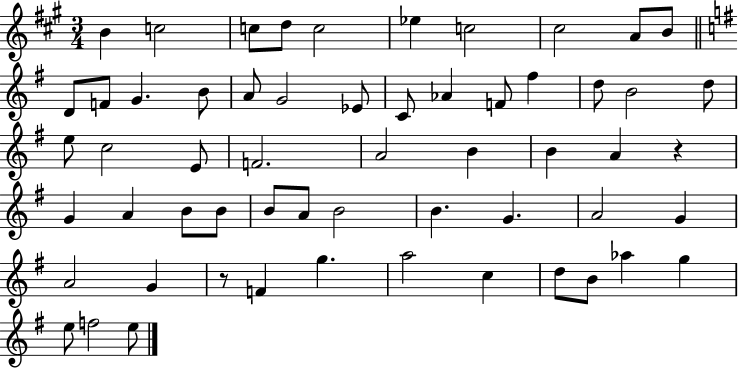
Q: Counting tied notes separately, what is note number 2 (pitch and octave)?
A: C5